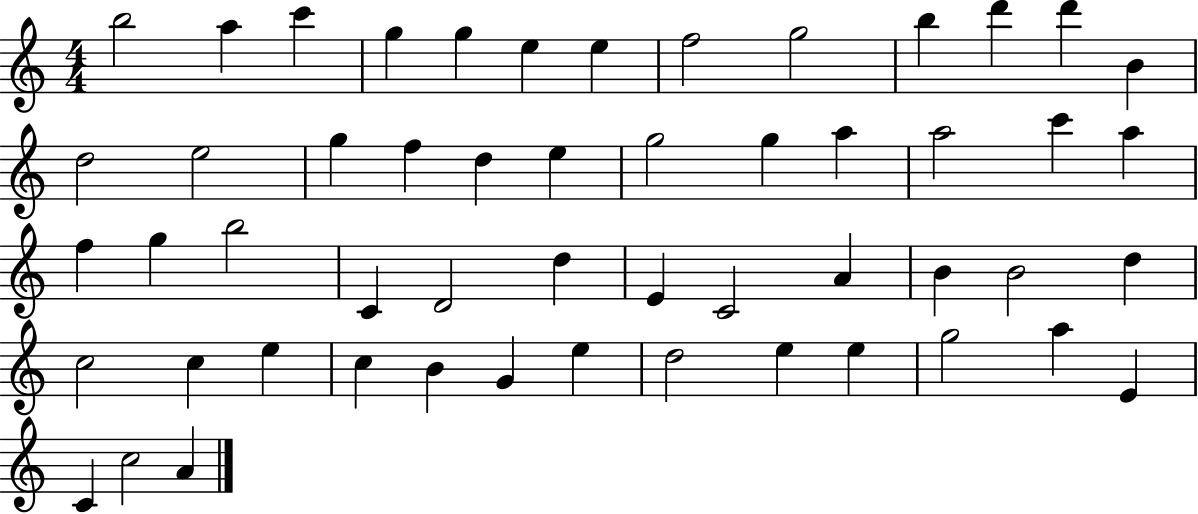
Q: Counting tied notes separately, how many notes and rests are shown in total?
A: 53